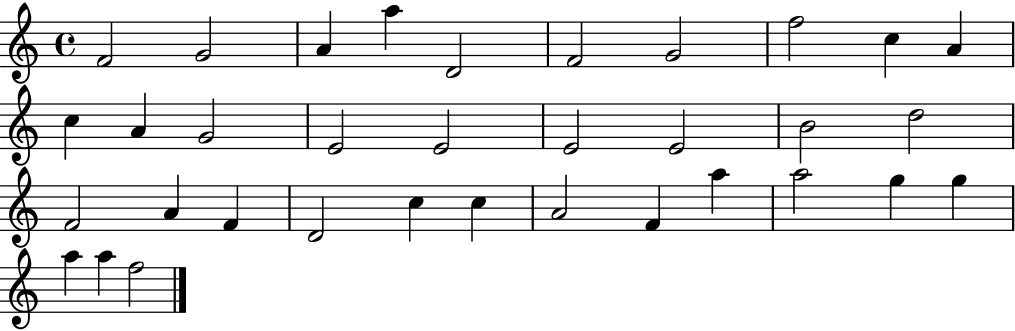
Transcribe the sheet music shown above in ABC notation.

X:1
T:
M:C
L:1/8
K:C
F4 G4 | A2 a2 D4 | F4 G4 | f4 c2 A2 |
c2 A2 G4 | E4 E4 | E4 E4 | B4 d4 |
F4 A2 F2 | D4 c2 c2 | A4 F2 a2 | a4 g2 g2 |
a2 a2 f4 |]